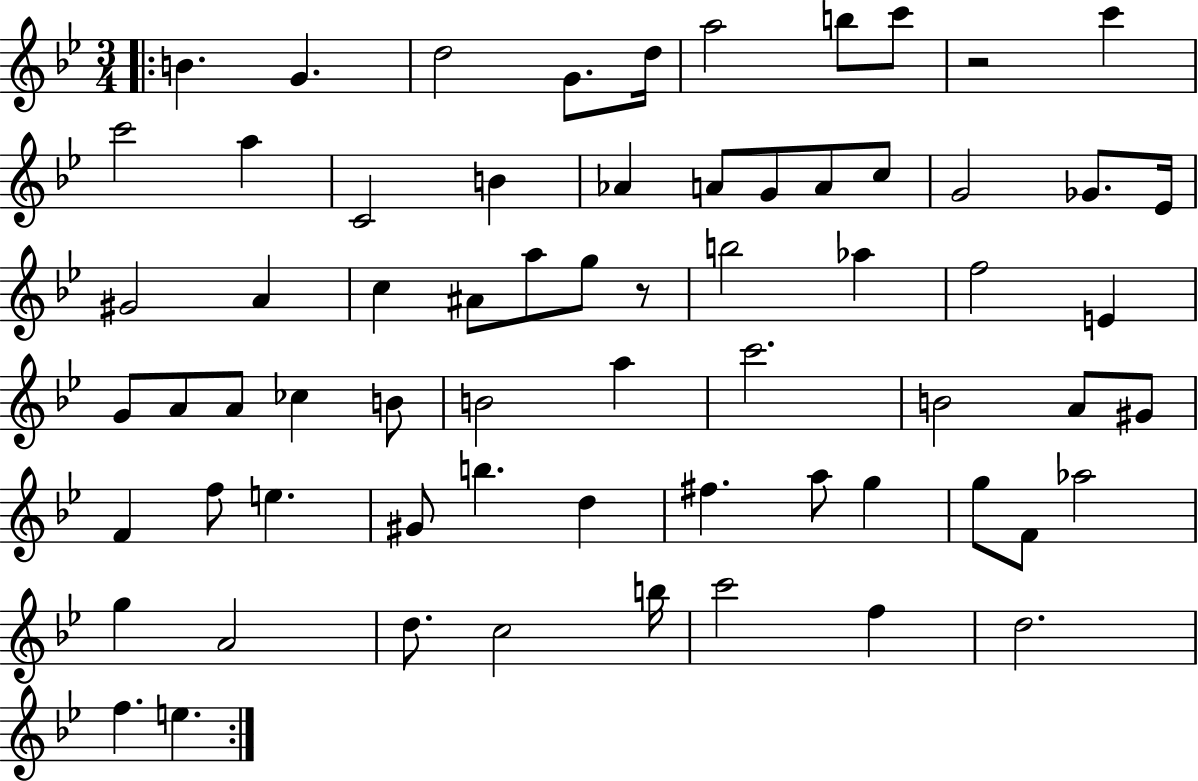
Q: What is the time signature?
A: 3/4